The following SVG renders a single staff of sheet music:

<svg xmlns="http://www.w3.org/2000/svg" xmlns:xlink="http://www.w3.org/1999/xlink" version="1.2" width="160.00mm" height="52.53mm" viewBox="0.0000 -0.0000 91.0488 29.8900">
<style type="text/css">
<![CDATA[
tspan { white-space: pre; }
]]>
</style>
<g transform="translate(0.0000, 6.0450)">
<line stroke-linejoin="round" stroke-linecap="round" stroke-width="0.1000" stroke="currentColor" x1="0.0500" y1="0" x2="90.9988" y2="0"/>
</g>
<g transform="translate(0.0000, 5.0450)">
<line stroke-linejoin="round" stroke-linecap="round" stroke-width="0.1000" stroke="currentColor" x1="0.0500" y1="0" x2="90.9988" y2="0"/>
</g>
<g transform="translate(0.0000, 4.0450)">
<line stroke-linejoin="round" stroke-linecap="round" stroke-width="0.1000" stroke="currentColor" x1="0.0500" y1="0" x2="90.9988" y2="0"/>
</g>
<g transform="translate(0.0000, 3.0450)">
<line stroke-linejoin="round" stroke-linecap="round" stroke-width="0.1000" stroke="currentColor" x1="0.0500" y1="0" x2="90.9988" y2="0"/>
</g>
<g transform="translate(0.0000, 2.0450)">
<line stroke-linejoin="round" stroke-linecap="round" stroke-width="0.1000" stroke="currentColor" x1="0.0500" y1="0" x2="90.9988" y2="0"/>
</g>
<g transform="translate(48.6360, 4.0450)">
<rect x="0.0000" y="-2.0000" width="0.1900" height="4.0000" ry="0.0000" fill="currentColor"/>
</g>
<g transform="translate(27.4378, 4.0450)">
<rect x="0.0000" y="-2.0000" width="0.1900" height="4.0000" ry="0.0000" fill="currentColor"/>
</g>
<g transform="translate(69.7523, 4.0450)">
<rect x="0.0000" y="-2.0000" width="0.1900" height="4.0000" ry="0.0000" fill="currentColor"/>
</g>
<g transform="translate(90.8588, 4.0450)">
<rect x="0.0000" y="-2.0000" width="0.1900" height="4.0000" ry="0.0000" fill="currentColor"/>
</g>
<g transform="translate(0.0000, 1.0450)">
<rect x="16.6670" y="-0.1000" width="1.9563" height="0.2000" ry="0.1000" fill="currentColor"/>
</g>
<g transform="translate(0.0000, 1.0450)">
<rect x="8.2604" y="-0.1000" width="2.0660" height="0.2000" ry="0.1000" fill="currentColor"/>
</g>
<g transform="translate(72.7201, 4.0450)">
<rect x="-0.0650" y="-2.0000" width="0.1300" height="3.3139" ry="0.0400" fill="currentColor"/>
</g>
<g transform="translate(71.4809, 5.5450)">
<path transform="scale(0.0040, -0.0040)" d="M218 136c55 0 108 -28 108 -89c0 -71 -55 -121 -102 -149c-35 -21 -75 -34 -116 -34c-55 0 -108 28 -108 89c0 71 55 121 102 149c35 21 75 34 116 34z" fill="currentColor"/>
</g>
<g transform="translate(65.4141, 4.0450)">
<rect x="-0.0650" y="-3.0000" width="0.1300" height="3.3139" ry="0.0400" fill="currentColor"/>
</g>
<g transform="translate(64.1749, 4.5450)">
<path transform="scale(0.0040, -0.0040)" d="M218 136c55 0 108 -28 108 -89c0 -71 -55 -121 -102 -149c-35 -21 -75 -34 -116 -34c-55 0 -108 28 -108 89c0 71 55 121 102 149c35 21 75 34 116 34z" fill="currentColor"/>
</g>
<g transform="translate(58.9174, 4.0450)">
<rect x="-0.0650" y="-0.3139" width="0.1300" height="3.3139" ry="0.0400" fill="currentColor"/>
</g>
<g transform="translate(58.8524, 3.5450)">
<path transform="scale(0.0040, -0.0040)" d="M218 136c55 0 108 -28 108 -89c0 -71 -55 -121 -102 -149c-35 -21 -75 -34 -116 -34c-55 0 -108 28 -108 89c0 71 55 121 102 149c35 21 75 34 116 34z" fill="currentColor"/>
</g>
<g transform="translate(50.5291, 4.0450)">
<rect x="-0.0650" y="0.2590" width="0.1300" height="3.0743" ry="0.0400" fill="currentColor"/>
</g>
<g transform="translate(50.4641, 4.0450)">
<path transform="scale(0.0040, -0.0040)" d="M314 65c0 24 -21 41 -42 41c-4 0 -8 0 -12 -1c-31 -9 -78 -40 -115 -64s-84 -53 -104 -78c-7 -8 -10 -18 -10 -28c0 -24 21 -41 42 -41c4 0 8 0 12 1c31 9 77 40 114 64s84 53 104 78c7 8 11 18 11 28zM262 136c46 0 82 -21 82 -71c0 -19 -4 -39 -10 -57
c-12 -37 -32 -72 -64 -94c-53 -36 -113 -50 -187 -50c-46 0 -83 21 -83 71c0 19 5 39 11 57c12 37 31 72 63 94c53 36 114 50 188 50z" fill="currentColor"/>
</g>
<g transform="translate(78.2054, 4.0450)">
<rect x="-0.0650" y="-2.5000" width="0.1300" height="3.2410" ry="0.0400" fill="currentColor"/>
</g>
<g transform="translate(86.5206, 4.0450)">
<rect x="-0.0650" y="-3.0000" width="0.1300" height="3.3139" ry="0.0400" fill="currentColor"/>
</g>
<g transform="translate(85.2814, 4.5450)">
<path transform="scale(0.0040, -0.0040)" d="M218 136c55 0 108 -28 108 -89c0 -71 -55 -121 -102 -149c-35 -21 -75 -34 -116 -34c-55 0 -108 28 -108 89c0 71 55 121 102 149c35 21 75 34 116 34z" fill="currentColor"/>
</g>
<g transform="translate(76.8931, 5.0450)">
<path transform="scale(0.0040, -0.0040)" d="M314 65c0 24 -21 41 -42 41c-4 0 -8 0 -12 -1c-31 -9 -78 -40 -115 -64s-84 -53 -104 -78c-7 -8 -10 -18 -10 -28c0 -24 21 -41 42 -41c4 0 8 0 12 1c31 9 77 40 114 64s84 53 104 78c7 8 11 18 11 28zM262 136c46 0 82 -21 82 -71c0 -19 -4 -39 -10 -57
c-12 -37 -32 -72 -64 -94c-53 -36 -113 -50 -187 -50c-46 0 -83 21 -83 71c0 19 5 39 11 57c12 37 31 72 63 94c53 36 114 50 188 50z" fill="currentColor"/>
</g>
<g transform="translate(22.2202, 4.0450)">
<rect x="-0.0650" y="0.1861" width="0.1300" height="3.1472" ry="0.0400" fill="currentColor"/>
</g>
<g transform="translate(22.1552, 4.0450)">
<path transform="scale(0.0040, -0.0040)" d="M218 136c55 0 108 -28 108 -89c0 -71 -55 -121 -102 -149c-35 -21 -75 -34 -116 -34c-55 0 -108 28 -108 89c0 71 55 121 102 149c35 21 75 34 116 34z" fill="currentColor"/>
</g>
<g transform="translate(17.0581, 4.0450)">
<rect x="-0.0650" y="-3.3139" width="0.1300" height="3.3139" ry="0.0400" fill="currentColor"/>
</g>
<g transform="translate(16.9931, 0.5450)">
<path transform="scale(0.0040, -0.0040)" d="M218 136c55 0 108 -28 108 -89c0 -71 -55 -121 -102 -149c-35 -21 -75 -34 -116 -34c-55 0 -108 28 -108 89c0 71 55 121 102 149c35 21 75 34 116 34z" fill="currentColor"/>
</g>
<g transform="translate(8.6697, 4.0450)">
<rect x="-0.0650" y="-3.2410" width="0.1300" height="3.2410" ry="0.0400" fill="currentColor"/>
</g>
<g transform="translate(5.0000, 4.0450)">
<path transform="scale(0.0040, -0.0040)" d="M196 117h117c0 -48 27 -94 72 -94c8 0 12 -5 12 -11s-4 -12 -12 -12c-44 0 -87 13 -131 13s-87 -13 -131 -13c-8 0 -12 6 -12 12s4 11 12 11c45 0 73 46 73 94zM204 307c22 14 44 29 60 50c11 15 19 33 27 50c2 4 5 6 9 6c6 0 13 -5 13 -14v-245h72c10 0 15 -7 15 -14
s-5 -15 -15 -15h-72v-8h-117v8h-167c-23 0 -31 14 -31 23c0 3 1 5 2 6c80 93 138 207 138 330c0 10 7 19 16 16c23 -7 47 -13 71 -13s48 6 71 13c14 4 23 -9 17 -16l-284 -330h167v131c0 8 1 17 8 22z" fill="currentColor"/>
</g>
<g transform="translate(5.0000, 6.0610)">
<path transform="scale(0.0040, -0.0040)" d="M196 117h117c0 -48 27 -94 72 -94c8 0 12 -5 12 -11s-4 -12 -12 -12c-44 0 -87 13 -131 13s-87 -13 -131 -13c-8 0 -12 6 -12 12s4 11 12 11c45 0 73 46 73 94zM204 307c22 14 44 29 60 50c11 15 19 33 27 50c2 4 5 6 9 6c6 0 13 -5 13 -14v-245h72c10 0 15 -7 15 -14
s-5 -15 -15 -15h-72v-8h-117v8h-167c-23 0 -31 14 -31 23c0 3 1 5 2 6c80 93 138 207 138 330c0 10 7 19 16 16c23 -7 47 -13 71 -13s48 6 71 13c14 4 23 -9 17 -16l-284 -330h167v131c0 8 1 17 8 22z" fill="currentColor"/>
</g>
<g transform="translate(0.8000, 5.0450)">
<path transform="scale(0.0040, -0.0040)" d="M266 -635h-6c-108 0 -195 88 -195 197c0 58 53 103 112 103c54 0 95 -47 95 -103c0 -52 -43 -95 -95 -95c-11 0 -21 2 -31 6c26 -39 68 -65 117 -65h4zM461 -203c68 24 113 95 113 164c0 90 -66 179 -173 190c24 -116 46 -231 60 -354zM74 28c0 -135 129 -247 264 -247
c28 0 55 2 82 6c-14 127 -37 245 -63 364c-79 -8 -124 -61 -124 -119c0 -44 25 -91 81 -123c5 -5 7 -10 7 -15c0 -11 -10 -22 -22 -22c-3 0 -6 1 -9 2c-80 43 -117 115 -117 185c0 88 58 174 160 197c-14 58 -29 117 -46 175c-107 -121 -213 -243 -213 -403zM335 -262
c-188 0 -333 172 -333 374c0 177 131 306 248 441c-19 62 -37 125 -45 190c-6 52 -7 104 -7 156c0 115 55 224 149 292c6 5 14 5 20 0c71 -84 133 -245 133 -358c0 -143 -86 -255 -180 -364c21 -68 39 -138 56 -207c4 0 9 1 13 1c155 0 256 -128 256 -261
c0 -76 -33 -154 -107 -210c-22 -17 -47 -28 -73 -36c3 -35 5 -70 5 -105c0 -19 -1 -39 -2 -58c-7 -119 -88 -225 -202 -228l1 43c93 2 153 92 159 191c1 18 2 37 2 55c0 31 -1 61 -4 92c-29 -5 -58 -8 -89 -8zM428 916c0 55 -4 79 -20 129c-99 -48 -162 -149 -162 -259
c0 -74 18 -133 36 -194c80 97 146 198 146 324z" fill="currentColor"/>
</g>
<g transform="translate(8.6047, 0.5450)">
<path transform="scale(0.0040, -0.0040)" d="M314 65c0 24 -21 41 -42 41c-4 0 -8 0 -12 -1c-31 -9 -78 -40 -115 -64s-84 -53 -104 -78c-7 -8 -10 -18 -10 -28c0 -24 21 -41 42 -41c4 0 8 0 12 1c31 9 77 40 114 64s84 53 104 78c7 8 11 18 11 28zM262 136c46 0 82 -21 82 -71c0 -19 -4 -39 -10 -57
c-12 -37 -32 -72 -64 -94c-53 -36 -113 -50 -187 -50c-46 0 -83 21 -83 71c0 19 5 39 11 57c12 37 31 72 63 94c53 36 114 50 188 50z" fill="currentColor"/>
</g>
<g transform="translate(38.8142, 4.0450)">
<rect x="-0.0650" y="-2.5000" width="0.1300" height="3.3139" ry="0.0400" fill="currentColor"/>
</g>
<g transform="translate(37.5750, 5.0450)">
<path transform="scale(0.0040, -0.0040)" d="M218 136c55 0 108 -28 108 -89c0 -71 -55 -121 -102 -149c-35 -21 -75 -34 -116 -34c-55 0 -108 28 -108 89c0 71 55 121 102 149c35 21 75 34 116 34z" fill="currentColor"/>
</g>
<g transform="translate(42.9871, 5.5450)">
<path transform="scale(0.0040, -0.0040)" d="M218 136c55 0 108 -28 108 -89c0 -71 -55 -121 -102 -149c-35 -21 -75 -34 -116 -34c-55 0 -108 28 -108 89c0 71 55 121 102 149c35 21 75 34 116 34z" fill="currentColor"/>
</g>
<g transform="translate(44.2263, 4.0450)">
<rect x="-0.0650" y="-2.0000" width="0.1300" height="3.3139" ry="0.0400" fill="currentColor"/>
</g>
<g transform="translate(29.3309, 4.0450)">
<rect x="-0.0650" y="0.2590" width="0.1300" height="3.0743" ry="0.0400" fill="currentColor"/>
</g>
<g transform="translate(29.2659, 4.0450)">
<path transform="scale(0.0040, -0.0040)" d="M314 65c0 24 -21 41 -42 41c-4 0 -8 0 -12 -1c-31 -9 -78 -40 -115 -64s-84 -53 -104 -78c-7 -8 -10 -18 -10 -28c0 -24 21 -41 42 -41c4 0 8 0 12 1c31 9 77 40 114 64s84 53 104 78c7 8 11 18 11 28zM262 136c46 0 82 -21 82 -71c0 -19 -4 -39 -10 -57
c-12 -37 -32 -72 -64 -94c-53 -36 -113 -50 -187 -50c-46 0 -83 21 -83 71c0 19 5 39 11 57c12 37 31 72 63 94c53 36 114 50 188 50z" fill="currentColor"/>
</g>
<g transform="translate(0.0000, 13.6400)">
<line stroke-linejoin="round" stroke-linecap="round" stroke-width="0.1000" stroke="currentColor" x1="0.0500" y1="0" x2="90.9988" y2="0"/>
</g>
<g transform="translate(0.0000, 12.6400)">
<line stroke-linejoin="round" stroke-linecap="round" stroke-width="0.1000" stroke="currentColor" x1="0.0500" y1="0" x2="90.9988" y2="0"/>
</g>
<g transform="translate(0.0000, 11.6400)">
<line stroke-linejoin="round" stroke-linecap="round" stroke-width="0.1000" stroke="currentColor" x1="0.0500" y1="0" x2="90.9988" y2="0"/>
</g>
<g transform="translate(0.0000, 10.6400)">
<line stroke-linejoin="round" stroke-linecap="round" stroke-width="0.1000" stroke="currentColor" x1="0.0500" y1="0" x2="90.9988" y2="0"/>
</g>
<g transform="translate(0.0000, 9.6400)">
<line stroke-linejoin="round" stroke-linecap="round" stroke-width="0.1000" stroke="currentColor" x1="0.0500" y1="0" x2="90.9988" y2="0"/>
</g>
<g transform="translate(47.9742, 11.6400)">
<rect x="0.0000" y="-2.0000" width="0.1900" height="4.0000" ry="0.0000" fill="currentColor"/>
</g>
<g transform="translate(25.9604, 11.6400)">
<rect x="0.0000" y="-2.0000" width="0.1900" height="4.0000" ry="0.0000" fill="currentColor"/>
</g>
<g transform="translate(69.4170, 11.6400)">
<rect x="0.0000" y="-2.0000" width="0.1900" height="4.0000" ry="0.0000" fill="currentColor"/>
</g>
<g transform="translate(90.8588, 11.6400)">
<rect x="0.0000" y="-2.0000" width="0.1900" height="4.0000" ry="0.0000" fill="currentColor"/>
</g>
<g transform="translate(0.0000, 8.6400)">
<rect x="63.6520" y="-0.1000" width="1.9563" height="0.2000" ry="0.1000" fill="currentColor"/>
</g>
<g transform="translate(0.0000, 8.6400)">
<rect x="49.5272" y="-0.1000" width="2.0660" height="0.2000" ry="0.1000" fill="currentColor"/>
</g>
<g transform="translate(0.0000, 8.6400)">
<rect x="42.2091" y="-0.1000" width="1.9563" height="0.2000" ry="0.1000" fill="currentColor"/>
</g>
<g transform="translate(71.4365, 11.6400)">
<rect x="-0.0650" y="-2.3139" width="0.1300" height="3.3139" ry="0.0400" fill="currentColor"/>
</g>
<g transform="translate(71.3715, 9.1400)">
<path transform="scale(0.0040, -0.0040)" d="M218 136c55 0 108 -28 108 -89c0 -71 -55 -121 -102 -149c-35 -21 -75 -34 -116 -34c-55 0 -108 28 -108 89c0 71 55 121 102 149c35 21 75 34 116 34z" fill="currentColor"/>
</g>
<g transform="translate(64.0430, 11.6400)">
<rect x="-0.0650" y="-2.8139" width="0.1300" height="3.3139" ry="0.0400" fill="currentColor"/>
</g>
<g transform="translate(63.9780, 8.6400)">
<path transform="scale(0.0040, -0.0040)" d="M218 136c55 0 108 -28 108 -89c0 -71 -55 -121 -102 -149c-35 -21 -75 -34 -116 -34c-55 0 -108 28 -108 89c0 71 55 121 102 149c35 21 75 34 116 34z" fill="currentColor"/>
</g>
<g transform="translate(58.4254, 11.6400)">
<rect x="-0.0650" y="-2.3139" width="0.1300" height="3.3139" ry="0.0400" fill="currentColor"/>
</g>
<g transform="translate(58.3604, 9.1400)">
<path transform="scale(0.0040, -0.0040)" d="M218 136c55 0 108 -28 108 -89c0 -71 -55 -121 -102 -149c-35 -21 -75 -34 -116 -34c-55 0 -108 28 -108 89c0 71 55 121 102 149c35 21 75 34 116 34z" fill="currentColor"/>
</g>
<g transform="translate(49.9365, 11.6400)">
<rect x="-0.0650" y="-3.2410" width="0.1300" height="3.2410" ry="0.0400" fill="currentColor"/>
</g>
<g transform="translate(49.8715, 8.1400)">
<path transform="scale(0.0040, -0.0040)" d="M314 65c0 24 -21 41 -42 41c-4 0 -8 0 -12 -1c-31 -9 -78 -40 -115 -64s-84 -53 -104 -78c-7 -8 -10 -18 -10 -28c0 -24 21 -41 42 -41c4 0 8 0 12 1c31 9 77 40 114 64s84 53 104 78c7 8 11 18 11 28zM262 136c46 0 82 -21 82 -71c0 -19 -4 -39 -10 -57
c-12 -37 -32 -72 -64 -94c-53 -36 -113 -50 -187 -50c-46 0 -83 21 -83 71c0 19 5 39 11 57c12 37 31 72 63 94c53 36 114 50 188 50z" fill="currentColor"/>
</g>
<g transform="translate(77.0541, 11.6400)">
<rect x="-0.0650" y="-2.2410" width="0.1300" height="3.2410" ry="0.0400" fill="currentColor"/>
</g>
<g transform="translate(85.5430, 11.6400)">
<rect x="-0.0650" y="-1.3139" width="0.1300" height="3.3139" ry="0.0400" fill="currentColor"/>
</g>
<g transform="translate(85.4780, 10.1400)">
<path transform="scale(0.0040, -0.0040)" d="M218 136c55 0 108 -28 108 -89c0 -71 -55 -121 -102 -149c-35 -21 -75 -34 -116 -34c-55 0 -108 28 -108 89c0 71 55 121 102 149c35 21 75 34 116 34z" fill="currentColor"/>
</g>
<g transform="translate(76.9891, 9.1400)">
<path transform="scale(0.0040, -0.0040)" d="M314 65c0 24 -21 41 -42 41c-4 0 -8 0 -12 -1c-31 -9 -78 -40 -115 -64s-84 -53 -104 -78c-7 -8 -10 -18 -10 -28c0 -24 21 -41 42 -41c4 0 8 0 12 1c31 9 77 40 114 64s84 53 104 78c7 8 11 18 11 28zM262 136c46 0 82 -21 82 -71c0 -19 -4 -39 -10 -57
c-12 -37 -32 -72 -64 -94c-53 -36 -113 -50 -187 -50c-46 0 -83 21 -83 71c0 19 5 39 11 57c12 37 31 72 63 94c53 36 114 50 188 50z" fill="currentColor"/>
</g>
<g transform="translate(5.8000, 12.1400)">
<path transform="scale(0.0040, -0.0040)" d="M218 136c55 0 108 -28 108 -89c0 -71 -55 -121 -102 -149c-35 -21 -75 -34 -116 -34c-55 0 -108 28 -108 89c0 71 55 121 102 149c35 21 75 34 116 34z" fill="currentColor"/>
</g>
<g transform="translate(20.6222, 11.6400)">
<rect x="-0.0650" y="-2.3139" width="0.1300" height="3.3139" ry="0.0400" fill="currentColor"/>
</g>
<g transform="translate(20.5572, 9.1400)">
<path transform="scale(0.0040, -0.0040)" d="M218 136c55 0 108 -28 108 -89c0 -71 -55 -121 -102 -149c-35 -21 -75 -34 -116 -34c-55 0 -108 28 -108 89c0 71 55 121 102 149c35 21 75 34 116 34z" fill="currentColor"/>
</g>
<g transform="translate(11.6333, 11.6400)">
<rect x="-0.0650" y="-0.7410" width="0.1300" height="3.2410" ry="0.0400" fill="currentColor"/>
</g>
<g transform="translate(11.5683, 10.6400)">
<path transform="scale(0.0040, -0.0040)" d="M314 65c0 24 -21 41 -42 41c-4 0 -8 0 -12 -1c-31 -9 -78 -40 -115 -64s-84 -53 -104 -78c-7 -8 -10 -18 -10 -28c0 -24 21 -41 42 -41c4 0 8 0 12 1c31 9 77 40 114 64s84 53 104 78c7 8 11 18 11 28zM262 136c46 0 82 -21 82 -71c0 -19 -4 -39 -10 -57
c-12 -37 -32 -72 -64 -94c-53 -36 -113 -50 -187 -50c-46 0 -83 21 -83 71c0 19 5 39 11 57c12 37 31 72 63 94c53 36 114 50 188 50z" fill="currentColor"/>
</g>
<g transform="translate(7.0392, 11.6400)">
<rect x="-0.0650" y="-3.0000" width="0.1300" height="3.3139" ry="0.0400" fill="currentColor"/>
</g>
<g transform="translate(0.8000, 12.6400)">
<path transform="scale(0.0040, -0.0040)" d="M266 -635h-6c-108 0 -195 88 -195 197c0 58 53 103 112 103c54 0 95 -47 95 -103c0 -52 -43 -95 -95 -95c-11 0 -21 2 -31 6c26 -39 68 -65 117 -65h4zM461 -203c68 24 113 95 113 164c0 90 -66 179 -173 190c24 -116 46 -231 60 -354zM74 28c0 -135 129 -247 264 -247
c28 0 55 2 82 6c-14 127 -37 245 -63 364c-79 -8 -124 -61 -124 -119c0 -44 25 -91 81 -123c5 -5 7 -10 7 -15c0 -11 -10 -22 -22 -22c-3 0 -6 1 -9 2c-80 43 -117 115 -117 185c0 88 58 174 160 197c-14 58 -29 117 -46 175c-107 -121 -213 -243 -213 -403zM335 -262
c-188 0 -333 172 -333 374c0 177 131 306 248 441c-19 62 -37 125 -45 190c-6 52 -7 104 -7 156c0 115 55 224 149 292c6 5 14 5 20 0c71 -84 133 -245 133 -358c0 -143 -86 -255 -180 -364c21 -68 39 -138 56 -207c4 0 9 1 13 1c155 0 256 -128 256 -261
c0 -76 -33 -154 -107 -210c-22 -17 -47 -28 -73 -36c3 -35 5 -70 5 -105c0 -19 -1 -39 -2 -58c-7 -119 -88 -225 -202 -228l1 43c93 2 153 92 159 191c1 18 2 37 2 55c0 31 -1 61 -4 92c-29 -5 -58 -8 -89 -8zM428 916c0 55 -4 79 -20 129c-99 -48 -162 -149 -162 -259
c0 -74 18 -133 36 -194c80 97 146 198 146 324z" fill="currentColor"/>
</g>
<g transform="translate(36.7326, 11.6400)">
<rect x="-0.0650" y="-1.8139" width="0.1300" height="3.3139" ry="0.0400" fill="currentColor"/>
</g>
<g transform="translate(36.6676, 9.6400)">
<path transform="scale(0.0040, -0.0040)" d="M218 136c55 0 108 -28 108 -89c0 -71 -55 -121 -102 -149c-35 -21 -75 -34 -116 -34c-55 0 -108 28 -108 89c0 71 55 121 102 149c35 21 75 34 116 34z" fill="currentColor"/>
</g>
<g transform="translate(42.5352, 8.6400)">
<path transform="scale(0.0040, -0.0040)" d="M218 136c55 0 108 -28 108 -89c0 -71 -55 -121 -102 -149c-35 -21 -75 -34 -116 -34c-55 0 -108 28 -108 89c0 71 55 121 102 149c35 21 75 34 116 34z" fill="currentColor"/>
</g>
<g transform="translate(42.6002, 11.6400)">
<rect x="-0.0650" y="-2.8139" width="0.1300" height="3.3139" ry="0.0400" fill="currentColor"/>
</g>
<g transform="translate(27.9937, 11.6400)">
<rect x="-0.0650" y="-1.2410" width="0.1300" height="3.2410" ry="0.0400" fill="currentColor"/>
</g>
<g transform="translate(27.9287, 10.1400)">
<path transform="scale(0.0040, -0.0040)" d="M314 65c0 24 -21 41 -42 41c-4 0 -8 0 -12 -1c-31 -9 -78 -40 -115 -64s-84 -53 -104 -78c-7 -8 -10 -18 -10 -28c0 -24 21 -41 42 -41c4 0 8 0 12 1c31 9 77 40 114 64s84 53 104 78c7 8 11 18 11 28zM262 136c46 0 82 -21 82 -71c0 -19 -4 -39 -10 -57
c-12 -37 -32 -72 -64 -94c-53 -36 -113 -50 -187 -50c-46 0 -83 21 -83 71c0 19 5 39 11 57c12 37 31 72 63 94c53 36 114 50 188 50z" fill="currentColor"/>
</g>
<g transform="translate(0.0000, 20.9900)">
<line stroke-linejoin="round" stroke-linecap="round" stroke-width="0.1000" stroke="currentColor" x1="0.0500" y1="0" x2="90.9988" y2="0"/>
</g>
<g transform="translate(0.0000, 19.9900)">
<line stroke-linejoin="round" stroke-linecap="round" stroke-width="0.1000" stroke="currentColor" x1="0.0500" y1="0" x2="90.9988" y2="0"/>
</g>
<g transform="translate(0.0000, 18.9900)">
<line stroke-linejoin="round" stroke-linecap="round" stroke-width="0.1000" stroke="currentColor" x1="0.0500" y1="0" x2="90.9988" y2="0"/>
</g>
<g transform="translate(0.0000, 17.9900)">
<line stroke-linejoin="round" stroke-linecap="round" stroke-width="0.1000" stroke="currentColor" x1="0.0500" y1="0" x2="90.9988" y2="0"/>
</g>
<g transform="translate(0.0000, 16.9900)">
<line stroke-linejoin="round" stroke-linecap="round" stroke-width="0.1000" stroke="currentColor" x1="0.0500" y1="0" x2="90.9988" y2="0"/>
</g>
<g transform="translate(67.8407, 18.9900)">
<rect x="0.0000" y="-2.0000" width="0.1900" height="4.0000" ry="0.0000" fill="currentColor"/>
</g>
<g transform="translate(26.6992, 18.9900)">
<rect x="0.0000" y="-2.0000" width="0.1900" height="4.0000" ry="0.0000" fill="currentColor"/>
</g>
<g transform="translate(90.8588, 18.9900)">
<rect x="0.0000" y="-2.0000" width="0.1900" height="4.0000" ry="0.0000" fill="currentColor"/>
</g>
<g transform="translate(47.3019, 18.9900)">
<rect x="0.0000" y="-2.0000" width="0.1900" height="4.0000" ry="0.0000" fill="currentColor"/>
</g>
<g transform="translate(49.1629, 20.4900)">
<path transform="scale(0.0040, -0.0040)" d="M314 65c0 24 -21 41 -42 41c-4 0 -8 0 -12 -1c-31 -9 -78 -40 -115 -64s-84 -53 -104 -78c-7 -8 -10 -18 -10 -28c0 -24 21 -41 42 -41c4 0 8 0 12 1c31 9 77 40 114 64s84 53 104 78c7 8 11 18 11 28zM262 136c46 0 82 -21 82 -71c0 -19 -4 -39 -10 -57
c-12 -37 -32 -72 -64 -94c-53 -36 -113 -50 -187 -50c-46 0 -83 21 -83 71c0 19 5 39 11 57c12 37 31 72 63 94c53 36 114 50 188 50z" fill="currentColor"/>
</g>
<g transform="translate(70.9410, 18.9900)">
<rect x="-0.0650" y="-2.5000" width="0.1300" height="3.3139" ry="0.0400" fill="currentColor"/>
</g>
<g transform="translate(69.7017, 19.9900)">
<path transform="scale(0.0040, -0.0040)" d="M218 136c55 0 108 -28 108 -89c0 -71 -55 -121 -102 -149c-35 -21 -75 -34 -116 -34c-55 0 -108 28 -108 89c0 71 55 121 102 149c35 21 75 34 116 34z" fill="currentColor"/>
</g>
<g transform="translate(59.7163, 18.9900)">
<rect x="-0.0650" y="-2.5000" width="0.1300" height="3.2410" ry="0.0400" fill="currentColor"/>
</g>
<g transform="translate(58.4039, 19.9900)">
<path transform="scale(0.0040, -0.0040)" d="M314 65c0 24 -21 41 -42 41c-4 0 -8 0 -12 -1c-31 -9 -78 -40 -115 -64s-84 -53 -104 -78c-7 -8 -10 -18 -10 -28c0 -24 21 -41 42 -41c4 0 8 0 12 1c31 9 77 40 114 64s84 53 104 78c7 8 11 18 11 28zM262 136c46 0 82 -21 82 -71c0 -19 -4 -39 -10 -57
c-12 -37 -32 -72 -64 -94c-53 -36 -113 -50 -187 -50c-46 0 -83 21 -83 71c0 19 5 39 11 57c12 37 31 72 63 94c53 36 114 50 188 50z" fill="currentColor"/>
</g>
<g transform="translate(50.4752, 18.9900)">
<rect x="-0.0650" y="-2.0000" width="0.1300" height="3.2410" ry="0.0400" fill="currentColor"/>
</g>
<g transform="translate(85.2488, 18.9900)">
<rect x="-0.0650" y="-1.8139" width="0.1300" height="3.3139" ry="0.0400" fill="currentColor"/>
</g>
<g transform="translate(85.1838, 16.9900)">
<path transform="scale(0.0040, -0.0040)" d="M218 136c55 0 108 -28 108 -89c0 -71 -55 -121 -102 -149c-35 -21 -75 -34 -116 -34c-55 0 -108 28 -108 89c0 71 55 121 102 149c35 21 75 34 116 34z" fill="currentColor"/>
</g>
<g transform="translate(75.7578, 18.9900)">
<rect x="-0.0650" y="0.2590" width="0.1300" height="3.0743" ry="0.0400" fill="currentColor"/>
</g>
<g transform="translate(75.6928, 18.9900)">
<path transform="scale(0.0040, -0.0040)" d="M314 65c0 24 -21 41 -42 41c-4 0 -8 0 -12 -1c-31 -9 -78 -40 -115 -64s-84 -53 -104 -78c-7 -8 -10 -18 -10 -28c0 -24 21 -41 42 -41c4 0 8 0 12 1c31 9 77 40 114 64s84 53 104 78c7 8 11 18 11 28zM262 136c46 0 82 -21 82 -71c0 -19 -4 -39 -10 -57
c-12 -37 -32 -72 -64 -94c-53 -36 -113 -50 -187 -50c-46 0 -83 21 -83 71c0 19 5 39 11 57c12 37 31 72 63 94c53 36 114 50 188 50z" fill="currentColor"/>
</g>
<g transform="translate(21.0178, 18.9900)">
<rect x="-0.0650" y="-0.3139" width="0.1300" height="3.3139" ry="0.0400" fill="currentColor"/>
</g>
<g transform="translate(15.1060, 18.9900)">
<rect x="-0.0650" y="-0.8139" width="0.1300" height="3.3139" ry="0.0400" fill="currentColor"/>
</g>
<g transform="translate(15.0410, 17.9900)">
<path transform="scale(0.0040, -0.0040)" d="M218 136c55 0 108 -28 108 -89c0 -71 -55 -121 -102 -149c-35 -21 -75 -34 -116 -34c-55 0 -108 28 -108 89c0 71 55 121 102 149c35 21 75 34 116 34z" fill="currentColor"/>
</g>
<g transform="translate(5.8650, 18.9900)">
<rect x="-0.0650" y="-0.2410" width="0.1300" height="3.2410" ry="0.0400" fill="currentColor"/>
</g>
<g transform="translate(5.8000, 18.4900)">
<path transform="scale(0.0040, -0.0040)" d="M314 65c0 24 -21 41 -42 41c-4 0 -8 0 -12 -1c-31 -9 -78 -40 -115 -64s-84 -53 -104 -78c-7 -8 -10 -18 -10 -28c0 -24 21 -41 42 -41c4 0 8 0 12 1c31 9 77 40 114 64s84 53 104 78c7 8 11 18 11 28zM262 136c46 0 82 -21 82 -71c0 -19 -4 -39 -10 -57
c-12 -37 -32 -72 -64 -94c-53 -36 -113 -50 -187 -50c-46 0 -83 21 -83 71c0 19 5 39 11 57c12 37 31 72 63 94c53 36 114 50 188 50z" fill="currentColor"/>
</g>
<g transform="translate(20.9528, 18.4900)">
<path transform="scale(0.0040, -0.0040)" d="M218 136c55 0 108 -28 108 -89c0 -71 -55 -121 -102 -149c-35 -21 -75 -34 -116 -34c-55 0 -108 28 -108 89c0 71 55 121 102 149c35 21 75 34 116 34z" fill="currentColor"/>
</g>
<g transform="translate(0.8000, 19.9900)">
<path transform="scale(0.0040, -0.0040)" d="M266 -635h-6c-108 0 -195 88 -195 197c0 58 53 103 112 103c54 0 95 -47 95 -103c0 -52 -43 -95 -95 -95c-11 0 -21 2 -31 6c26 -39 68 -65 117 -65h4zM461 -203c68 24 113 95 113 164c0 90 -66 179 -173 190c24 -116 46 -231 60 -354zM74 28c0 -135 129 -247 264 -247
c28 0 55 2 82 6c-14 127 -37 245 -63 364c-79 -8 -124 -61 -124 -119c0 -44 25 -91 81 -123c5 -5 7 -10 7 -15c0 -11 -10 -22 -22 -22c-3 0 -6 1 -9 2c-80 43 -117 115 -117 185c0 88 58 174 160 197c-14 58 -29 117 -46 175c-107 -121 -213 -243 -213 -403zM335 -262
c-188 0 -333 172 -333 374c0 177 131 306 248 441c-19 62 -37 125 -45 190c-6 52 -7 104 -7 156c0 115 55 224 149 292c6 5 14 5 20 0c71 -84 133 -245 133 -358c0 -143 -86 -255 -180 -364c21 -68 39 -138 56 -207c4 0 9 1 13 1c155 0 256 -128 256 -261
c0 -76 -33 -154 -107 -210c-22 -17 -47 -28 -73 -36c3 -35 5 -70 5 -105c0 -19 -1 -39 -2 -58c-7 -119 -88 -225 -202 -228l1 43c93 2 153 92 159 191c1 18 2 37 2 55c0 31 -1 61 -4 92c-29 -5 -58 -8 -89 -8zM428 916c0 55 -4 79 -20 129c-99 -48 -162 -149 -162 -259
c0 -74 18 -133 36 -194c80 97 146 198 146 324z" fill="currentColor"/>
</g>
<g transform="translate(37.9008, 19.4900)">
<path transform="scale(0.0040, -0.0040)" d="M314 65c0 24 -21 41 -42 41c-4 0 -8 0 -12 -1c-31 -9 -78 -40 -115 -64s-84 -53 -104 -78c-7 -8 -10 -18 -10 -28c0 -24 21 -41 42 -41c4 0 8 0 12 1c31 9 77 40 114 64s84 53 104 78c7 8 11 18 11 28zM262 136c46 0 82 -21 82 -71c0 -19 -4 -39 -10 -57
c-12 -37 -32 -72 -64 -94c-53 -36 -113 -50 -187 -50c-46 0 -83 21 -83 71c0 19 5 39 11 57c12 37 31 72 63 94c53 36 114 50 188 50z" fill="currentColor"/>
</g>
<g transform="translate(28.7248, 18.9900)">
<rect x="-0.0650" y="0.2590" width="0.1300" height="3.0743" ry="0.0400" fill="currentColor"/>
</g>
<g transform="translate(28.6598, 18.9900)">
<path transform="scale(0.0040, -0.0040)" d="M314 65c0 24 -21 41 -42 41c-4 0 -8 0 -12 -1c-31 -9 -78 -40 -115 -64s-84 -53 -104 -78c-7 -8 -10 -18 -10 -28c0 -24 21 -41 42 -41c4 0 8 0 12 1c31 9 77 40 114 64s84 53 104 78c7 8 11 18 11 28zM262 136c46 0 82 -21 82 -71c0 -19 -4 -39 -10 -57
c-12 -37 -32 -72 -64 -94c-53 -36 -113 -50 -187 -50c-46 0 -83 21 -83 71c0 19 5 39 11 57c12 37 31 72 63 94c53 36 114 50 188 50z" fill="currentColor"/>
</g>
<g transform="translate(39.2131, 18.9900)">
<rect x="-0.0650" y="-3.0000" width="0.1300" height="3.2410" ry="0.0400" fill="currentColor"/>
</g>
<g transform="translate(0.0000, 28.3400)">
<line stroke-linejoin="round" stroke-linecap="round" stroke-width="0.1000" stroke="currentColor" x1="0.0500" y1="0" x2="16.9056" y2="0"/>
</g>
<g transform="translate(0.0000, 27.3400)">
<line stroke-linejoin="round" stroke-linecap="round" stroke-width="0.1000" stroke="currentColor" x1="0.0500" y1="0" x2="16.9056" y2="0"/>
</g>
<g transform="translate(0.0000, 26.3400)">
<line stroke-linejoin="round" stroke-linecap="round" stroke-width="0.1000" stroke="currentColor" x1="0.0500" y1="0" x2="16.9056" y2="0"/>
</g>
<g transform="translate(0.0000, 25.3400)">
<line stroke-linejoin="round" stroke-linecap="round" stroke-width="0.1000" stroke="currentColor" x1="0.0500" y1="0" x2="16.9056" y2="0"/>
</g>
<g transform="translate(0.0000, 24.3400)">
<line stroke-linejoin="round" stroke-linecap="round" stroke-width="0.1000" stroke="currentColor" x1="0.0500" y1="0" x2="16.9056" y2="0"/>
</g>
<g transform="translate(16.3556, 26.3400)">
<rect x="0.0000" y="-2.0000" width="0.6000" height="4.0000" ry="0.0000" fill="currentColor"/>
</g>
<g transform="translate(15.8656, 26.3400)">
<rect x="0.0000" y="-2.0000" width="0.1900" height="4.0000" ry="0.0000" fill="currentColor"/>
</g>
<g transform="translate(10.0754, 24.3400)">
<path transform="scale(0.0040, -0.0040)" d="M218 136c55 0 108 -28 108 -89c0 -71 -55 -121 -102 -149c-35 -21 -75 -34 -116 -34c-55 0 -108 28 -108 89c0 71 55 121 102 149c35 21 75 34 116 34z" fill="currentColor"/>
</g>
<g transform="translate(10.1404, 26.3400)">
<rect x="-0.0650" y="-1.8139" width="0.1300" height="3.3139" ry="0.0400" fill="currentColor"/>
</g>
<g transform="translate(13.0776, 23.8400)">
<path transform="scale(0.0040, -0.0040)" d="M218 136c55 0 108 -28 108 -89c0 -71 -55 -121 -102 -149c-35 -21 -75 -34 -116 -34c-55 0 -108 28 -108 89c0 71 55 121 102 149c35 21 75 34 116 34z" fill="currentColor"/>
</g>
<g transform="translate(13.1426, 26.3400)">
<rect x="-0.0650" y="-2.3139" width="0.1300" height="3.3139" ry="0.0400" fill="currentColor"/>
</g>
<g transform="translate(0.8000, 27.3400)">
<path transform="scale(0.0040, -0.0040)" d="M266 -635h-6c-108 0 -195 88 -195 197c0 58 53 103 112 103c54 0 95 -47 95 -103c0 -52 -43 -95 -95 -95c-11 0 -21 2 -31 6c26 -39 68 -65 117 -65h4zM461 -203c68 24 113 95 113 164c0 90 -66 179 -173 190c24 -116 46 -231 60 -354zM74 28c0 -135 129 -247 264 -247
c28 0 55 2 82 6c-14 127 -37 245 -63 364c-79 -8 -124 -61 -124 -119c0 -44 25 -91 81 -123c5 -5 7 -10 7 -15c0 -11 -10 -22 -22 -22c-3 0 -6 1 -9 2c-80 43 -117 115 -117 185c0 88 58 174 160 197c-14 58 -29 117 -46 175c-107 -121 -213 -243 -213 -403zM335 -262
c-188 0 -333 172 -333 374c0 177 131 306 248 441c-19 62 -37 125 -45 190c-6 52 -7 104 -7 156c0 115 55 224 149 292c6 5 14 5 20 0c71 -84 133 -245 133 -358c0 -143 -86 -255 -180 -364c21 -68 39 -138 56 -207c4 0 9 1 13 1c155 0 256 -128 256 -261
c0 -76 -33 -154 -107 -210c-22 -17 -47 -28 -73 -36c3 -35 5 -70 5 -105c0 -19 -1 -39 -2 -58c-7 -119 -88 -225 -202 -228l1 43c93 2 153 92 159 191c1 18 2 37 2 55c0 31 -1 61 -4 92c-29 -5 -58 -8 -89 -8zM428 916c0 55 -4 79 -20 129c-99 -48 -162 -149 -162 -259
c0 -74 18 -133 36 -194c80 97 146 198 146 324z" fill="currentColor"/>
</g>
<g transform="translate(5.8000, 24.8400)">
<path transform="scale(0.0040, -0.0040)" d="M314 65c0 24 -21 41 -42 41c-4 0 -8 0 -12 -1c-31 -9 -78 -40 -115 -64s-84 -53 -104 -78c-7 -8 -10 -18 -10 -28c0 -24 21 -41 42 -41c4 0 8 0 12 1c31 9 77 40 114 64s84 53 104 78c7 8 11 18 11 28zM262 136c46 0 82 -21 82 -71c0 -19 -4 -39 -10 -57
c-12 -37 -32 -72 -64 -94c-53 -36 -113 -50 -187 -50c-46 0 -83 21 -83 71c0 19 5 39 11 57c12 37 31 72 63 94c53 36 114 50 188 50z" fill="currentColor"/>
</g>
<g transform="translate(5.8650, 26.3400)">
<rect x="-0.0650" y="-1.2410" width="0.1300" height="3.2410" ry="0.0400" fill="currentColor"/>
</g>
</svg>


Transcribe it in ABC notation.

X:1
T:
M:4/4
L:1/8
K:C
b4 b2 B2 | B4 G2 F2 | B4 c2 A2 | F2 G4 A2 |
A2 d4 g2 | e4 f2 a2 | b4 g2 a2 | g2 g4 e2 |
c4 d2 c2 | B4 A4 | F4 G4 | G2 B4 f2 |
e4 f2 g2 |]